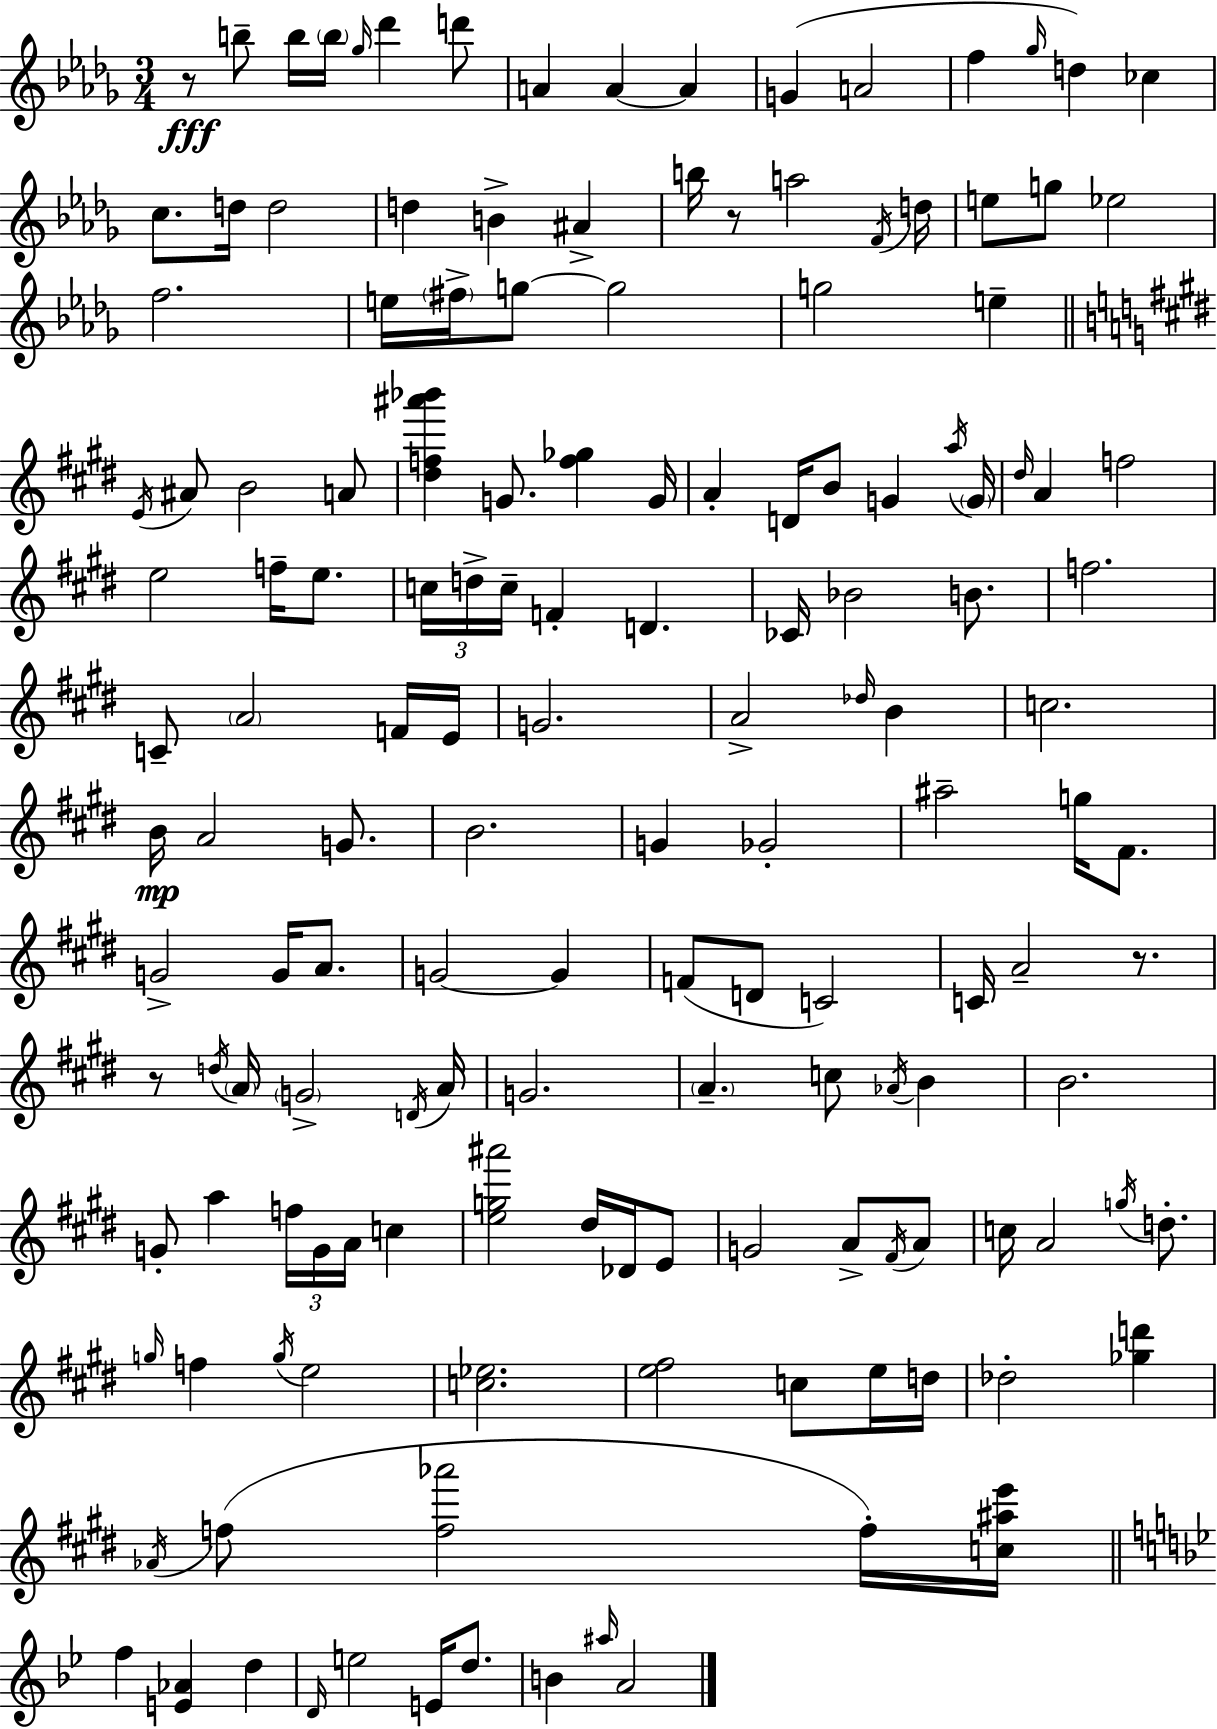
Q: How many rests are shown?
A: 4